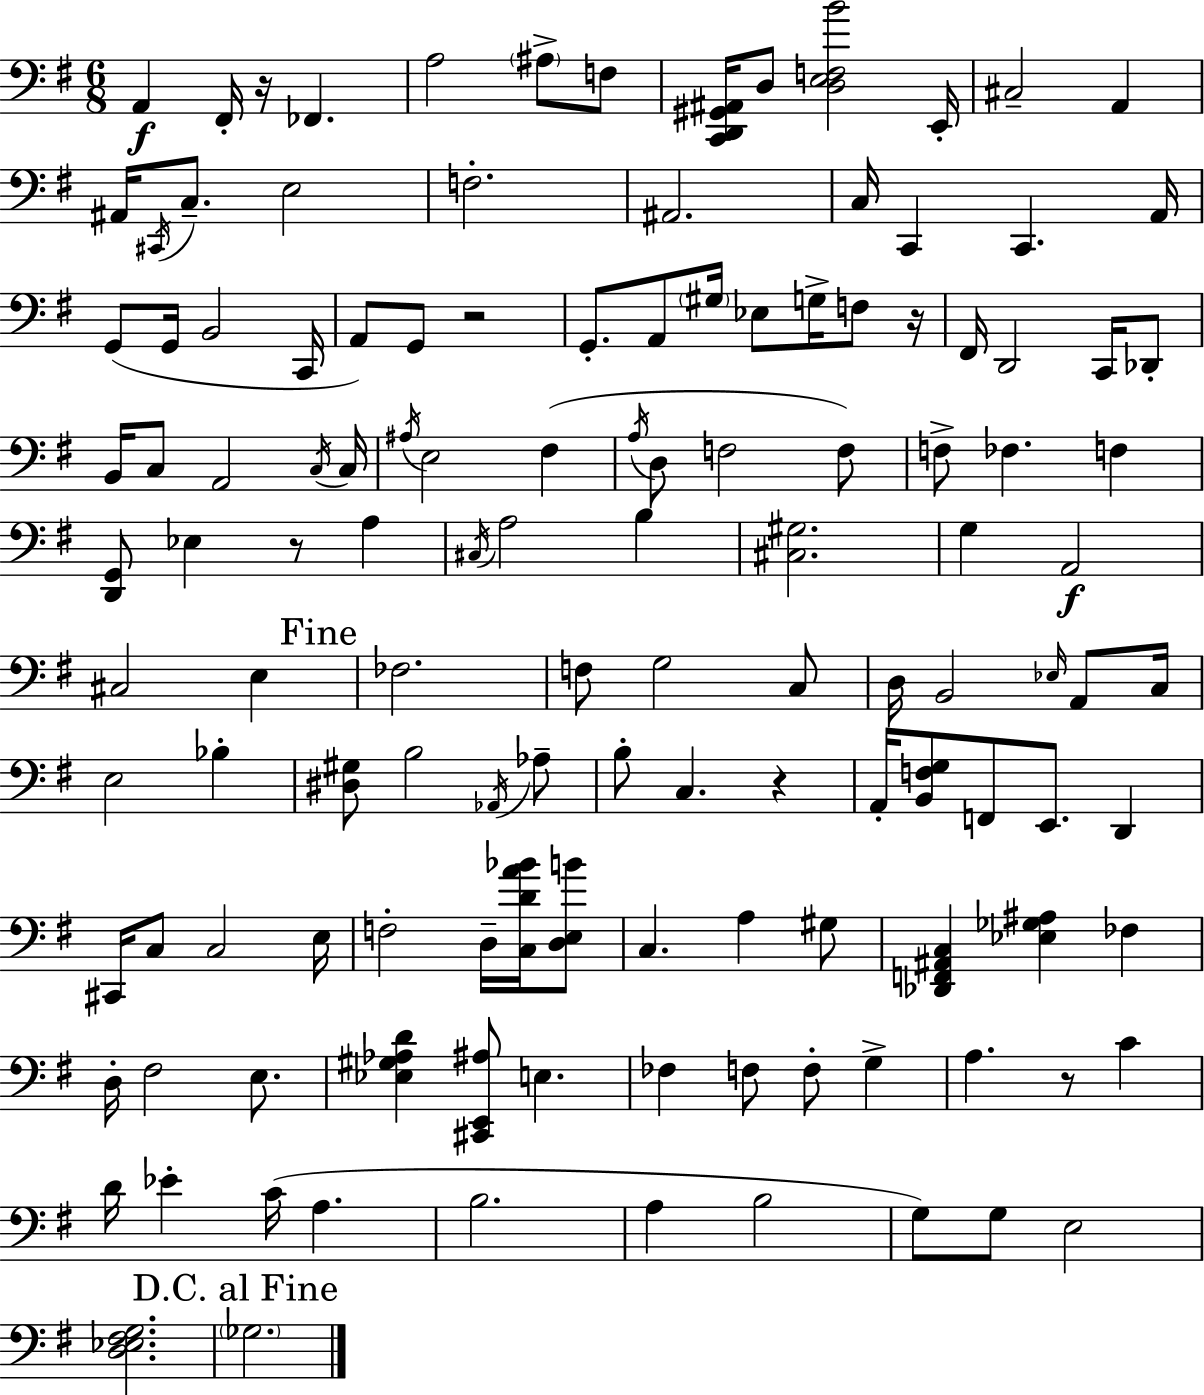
X:1
T:
M:6/8
L:1/8
K:Em clef=bass
!f!A,,2 .F,,/2 z/2 _F,,3 | A,4 !accent!^A, =F, | [C,,D,,^G,,^A,,]/2 D, [D,E,=F,B]4 .E,,/2 | !tenuto!^C,4 A,,2 |
^A,,/2 {/^C,,/2} !tenuto!=C,3/2 E,4 | .=F,6 | ^A,,6 | C,/2 C,,2 C,,3 A,,/2 |
(G,, G,,/2 B,,4 C,,/2 | A,,) G,, z4 | .G,,3/2 A,, ^G,/2 _E, !accent!=G,/2 =F, z/2 | F,,/2 D,,4 C,,/2 ._D,, |
B,,/2 C, A,,4 {/C,/2} C,/2 | {/^A,/2} E,4 (F,2 | {/A,/2} D, =F,4 =F,) | !accent!=F, _F,3 =F,2 |
[D,,G,,] _E,2 z A,2 | {/^C,/2} A,4 B,2 | [^C,^G,]6 | G,2 !f!A,,4 |
^C,4 E,2 "^Fine"| _F,6 | =F, G,4 C, | D,/2 B,,4 {_E,/2} A,, C,/2 |
E,4 ._B,2 | [^D,^G,] B,4 {/_A,,/2} !tenuto!_A, | .B, C,3 z2 | .A,,/2 [B,,=F,G,] =F,, E,,3/2 D,,2 |
^C,,/2 =C, =C,4 E,/2 | .=F,4 !tenuto!D,/2 [C,DA_B]/2 [D,E,=B] | C,3 A,2 ^G, | [_D,,=F,,^A,,C,]2 [_E,_G,^A,]2 _F,2 |
.D,/2 F,4 E,3/2 | [_E,^G,_A,D]2 [^C,,=E,,^A,] =E,3 | _F,2 =F, .=F, !accent!G,2 | A,3 z C2 |
D/2 ._E2 (C/2 A,3 | B,6 | A,2 B,4 | G,) G, E,4 |
[D,_E,F,G,]6 | _G,6 "^D.C. al Fine"|]